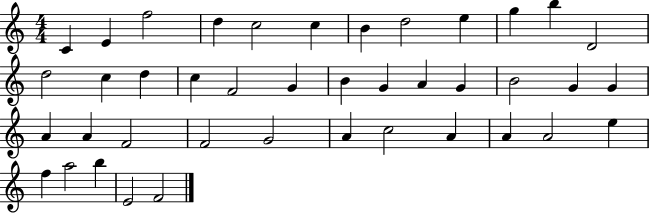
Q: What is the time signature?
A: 4/4